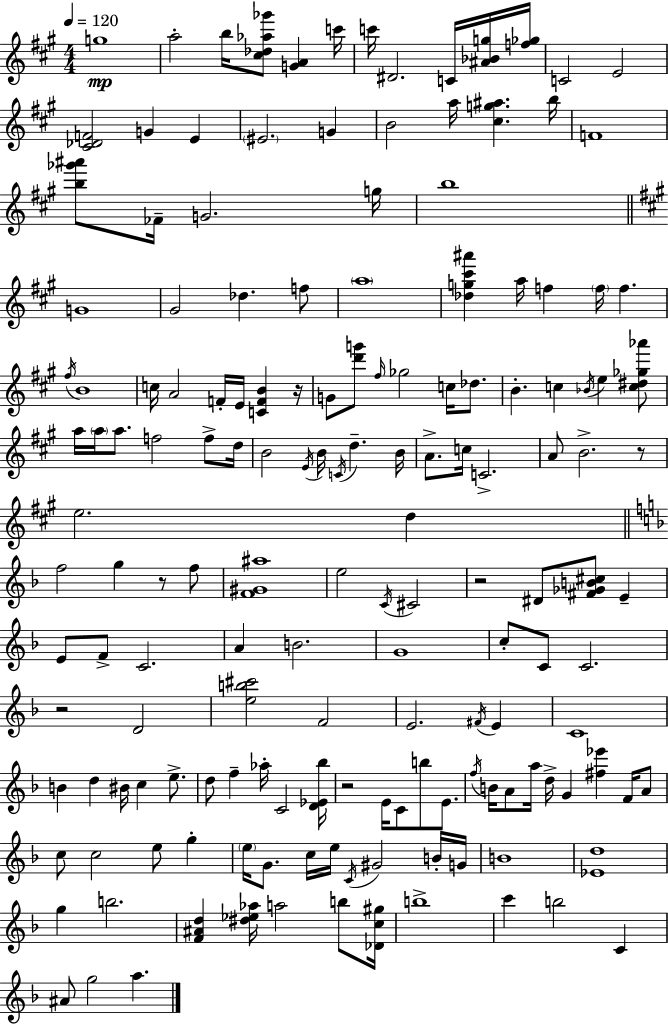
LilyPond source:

{
  \clef treble
  \numericTimeSignature
  \time 4/4
  \key a \major
  \tempo 4 = 120
  g''1\mp | a''2-. b''16 <cis'' des'' aes'' ges'''>8 <g' a'>4 c'''16 | c'''16 dis'2. c'16 <ais' bes' g''>16 <f'' ges''>16 | c'2 e'2 | \break <cis' des' f'>2 g'4 e'4 | \parenthesize eis'2. g'4 | b'2 a''16 <cis'' g'' ais''>4. b''16 | f'1 | \break <b'' ges''' ais'''>8 fes'16-- g'2. g''16 | b''1 | \bar "||" \break \key a \major g'1 | gis'2 des''4. f''8 | \parenthesize a''1 | <des'' g'' cis''' ais'''>4 a''16 f''4 \parenthesize f''16 f''4. | \break \acciaccatura { fis''16 } b'1 | c''16 a'2 f'16-. e'16 <c' f' b'>4 r16 | g'8 <d''' g'''>8 \grace { fis''16 } ges''2 c''16 des''8. | b'4.-. c''4 \acciaccatura { bes'16 } e''4 <c'' dis'' ges'' aes'''>8 | \break a''16 \parenthesize a''16 a''8. f''2 f''8-> d''16 | b'2 \acciaccatura { e'16 } b'16 \acciaccatura { c'16 } d''4.-- b'16 | a'8.-> c''16 c'2.-> | a'8 b'2.-> r8 | \break e''2. d''4 | \bar "||" \break \key f \major f''2 g''4 r8 f''8 | <f' gis' ais''>1 | e''2 \acciaccatura { c'16 } cis'2 | r2 dis'8 <fis' ges' b' cis''>8 e'4-- | \break e'8 f'8-> c'2. | a'4 b'2. | g'1 | c''8-. c'8 c'2. | \break r2 d'2 | <e'' b'' cis'''>2 f'2 | e'2. \acciaccatura { fis'16 } e'4 | c'1 | \break b'4 d''4 bis'16 c''4 e''8.-> | d''8 f''4-- aes''16-. c'2 <d' ees' bes''>16 | r2 e'16 c'8 b''8 e'8. | \acciaccatura { f''16 } b'16 a'8 a''16 d''16-> g'4 <fis'' ees'''>4 f'16 a'8 | \break c''8 c''2 e''8 g''4-. | \parenthesize e''16 g'8. c''16 e''16 \acciaccatura { c'16 } gis'2 b'16-. g'16 | b'1 | <ees' d''>1 | \break g''4 b''2. | <f' ais' d''>4 <dis'' ees'' aes''>16 a''2 b''8 <des' c'' gis''>16 | b''1-> | c'''4 b''2 c'4 | \break ais'8 g''2 a''4. | \bar "|."
}